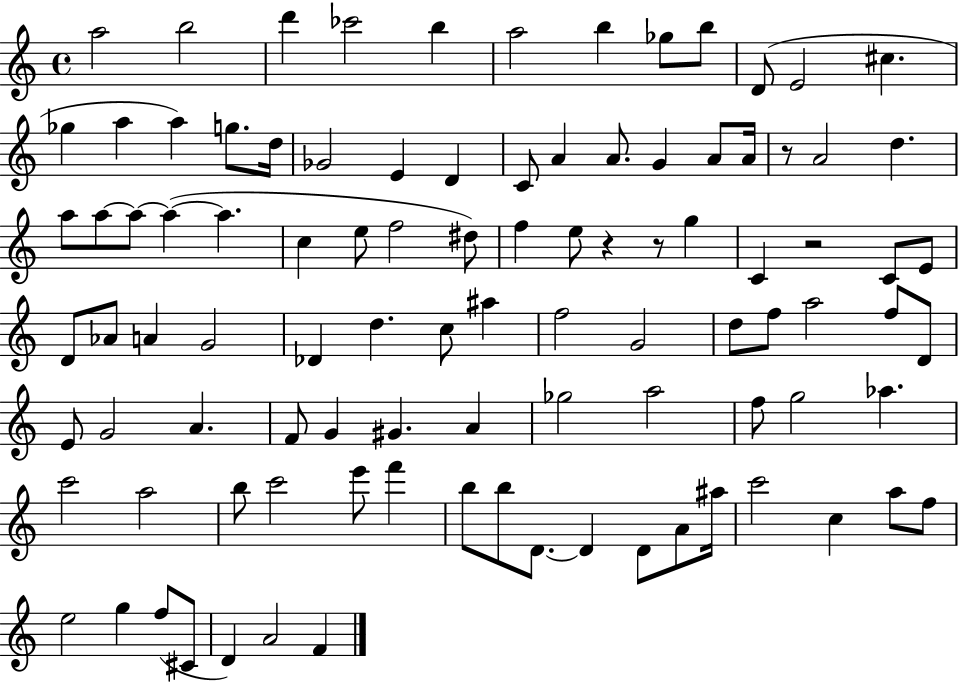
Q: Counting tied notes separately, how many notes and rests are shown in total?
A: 98